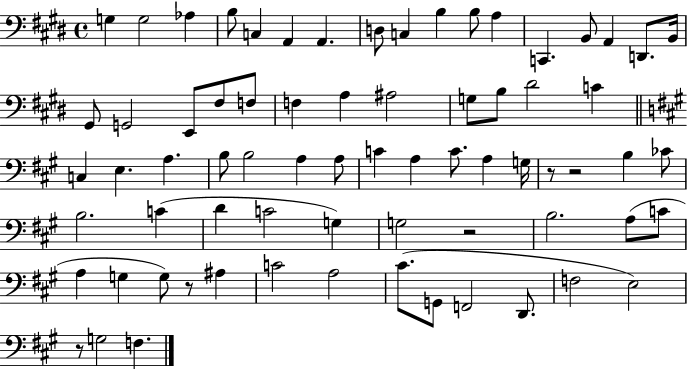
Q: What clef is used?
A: bass